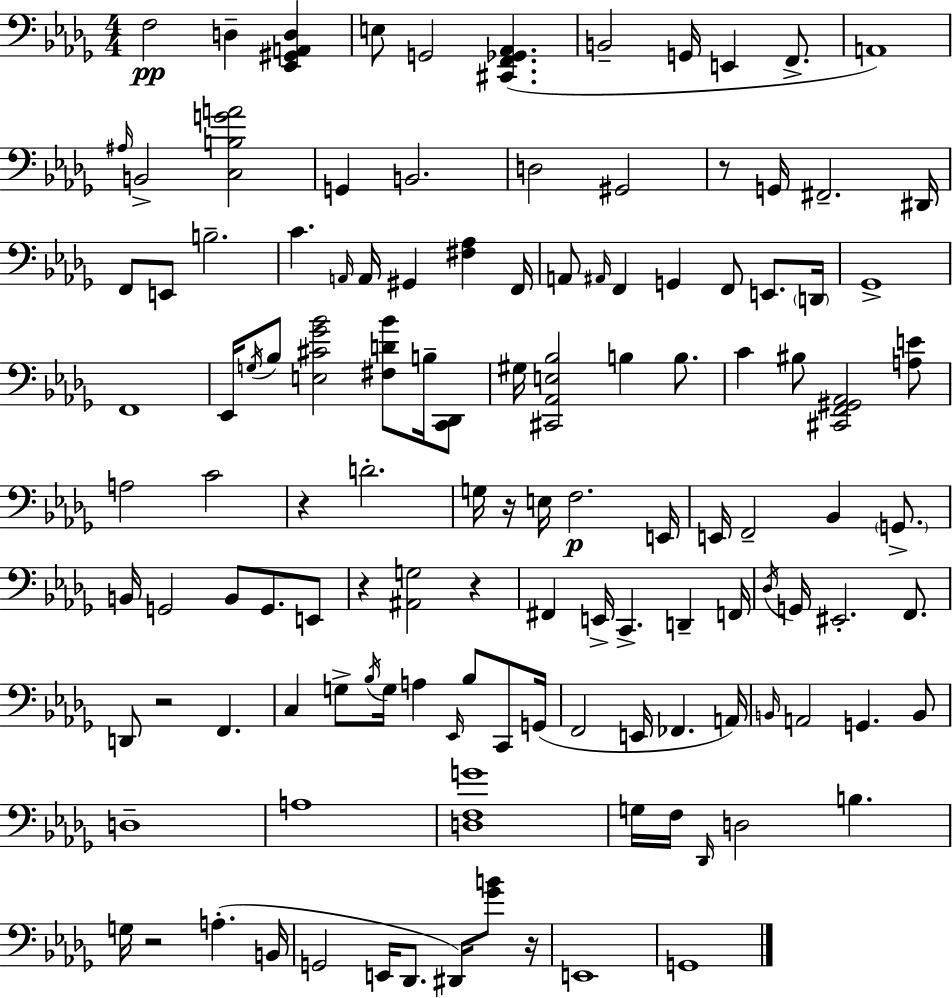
{
  \clef bass
  \numericTimeSignature
  \time 4/4
  \key bes \minor
  f2\pp d4-- <ees, gis, a, d>4 | e8 g,2 <cis, f, ges, aes,>4.( | b,2-- g,16 e,4 f,8.-> | a,1) | \break \grace { ais16 } b,2-> <c b g' a'>2 | g,4 b,2. | d2 gis,2 | r8 g,16 fis,2.-- dis,16 | \break f,8 e,8 b2.-- | c'4. \grace { a,16 } a,16 gis,4 <fis aes>4 f,16 | a,8 \grace { ais,16 } f,4 g,4 f,8 e,8. \parenthesize d,16 | ges,1-> | \break f,1 | ees,16 \acciaccatura { g16 } bes8 <e cis' ges' bes'>2 <fis d' bes'>8 b16-- <c, des,>8 | gis16 <cis, aes, e bes>2 b4 b8. | c'4 bis8 <cis, f, gis, aes,>2 <a e'>8 | \break a2 c'2 | r4 d'2.-. | g16 r16 e16 f2.\p e,16 | e,16 f,2-- bes,4 \parenthesize g,8.-> | \break b,16 g,2 b,8 g,8. e,8 | r4 <ais, g>2 r4 | fis,4 e,16-> c,4.-> d,4-- f,16 | \acciaccatura { des16 } g,16 eis,2.-. f,8. | \break d,8 r2 f,4. | c4 g8-> \acciaccatura { bes16 } g16 a4 \grace { ees,16 } bes8 c,8 g,16( | f,2 e,16 fes,4. a,16) | \grace { b,16 } a,2 g,4. b,8 | \break d1-- | a1 | <d f g'>1 | g16 f16 \grace { des,16 } d2 b4. | \break g16 r2 a4.-.( b,16 | g,2 e,16 des,8. dis,16) <ges' b'>8 r16 | e,1 | g,1 | \break \bar "|."
}